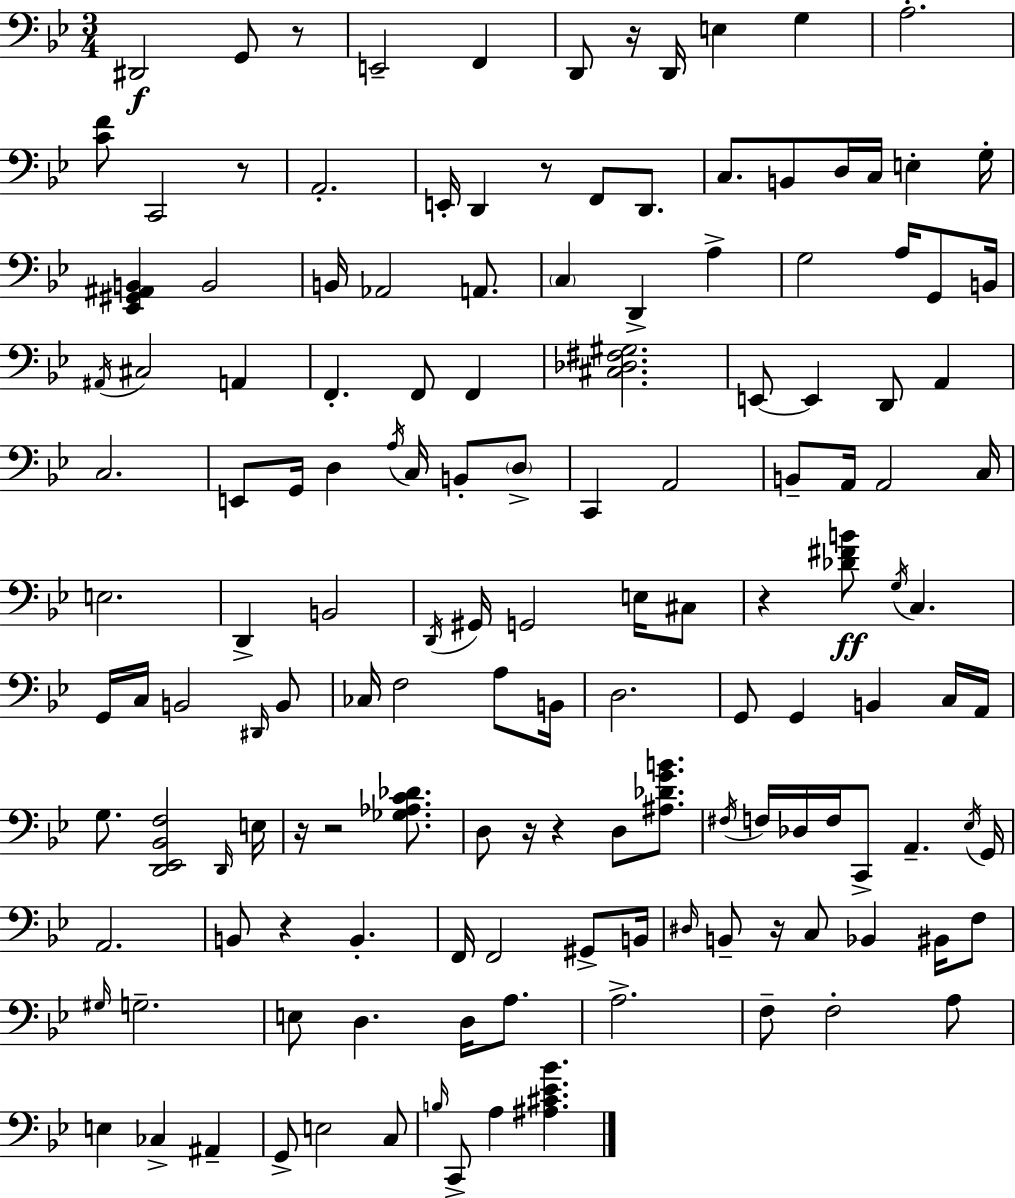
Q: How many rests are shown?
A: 11